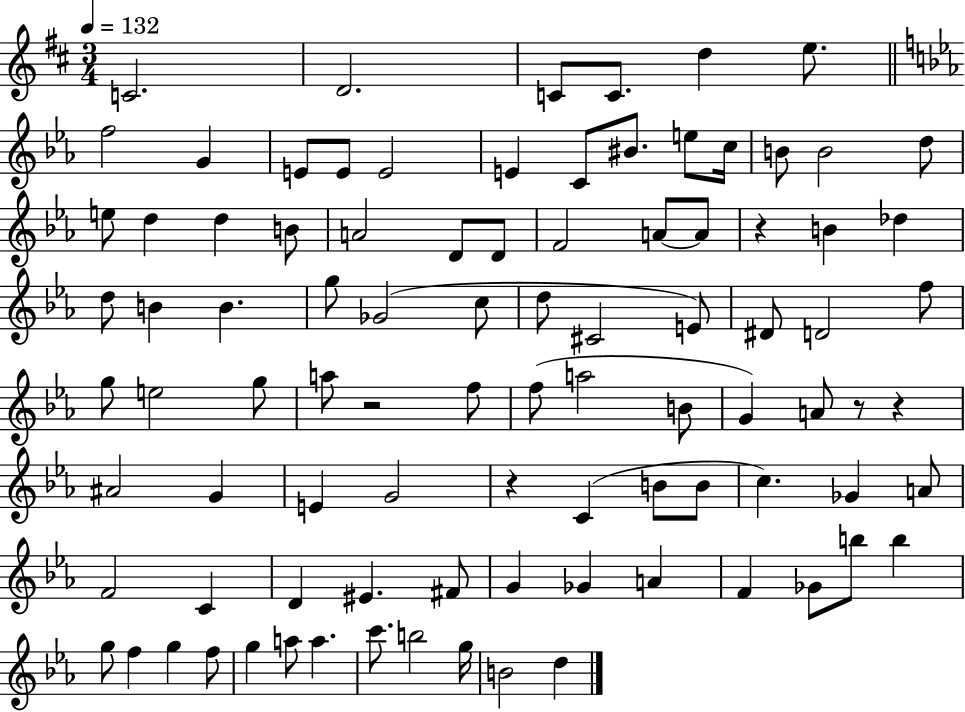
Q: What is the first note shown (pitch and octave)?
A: C4